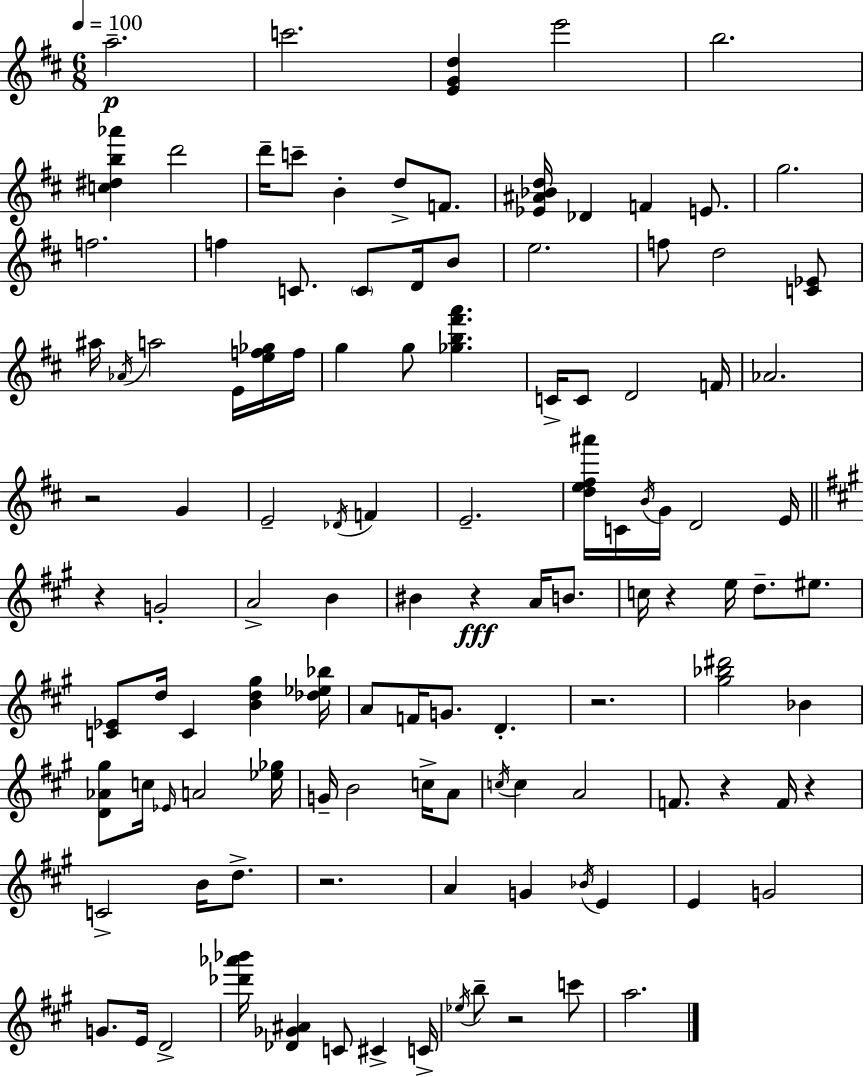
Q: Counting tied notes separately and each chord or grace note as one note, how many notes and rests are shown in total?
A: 117